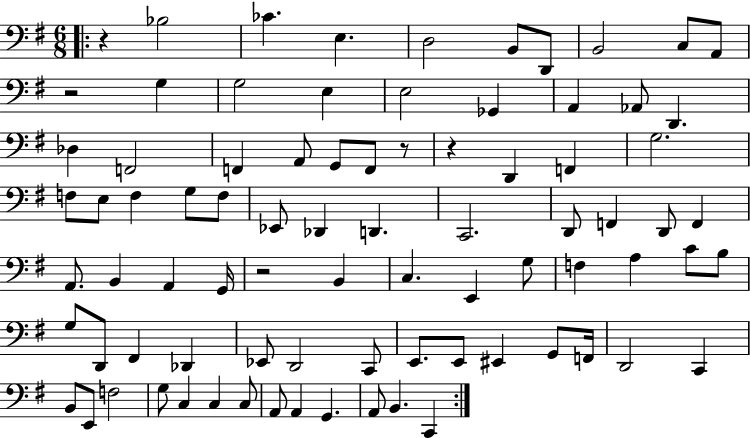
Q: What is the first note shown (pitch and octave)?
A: Bb3